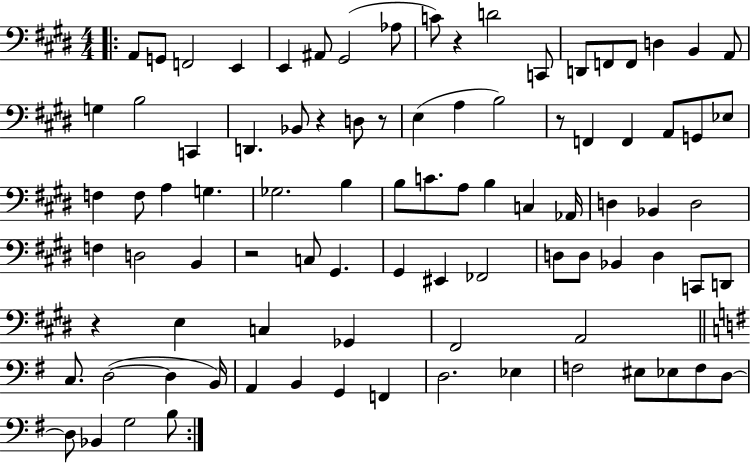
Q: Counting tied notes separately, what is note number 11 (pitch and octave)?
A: C2